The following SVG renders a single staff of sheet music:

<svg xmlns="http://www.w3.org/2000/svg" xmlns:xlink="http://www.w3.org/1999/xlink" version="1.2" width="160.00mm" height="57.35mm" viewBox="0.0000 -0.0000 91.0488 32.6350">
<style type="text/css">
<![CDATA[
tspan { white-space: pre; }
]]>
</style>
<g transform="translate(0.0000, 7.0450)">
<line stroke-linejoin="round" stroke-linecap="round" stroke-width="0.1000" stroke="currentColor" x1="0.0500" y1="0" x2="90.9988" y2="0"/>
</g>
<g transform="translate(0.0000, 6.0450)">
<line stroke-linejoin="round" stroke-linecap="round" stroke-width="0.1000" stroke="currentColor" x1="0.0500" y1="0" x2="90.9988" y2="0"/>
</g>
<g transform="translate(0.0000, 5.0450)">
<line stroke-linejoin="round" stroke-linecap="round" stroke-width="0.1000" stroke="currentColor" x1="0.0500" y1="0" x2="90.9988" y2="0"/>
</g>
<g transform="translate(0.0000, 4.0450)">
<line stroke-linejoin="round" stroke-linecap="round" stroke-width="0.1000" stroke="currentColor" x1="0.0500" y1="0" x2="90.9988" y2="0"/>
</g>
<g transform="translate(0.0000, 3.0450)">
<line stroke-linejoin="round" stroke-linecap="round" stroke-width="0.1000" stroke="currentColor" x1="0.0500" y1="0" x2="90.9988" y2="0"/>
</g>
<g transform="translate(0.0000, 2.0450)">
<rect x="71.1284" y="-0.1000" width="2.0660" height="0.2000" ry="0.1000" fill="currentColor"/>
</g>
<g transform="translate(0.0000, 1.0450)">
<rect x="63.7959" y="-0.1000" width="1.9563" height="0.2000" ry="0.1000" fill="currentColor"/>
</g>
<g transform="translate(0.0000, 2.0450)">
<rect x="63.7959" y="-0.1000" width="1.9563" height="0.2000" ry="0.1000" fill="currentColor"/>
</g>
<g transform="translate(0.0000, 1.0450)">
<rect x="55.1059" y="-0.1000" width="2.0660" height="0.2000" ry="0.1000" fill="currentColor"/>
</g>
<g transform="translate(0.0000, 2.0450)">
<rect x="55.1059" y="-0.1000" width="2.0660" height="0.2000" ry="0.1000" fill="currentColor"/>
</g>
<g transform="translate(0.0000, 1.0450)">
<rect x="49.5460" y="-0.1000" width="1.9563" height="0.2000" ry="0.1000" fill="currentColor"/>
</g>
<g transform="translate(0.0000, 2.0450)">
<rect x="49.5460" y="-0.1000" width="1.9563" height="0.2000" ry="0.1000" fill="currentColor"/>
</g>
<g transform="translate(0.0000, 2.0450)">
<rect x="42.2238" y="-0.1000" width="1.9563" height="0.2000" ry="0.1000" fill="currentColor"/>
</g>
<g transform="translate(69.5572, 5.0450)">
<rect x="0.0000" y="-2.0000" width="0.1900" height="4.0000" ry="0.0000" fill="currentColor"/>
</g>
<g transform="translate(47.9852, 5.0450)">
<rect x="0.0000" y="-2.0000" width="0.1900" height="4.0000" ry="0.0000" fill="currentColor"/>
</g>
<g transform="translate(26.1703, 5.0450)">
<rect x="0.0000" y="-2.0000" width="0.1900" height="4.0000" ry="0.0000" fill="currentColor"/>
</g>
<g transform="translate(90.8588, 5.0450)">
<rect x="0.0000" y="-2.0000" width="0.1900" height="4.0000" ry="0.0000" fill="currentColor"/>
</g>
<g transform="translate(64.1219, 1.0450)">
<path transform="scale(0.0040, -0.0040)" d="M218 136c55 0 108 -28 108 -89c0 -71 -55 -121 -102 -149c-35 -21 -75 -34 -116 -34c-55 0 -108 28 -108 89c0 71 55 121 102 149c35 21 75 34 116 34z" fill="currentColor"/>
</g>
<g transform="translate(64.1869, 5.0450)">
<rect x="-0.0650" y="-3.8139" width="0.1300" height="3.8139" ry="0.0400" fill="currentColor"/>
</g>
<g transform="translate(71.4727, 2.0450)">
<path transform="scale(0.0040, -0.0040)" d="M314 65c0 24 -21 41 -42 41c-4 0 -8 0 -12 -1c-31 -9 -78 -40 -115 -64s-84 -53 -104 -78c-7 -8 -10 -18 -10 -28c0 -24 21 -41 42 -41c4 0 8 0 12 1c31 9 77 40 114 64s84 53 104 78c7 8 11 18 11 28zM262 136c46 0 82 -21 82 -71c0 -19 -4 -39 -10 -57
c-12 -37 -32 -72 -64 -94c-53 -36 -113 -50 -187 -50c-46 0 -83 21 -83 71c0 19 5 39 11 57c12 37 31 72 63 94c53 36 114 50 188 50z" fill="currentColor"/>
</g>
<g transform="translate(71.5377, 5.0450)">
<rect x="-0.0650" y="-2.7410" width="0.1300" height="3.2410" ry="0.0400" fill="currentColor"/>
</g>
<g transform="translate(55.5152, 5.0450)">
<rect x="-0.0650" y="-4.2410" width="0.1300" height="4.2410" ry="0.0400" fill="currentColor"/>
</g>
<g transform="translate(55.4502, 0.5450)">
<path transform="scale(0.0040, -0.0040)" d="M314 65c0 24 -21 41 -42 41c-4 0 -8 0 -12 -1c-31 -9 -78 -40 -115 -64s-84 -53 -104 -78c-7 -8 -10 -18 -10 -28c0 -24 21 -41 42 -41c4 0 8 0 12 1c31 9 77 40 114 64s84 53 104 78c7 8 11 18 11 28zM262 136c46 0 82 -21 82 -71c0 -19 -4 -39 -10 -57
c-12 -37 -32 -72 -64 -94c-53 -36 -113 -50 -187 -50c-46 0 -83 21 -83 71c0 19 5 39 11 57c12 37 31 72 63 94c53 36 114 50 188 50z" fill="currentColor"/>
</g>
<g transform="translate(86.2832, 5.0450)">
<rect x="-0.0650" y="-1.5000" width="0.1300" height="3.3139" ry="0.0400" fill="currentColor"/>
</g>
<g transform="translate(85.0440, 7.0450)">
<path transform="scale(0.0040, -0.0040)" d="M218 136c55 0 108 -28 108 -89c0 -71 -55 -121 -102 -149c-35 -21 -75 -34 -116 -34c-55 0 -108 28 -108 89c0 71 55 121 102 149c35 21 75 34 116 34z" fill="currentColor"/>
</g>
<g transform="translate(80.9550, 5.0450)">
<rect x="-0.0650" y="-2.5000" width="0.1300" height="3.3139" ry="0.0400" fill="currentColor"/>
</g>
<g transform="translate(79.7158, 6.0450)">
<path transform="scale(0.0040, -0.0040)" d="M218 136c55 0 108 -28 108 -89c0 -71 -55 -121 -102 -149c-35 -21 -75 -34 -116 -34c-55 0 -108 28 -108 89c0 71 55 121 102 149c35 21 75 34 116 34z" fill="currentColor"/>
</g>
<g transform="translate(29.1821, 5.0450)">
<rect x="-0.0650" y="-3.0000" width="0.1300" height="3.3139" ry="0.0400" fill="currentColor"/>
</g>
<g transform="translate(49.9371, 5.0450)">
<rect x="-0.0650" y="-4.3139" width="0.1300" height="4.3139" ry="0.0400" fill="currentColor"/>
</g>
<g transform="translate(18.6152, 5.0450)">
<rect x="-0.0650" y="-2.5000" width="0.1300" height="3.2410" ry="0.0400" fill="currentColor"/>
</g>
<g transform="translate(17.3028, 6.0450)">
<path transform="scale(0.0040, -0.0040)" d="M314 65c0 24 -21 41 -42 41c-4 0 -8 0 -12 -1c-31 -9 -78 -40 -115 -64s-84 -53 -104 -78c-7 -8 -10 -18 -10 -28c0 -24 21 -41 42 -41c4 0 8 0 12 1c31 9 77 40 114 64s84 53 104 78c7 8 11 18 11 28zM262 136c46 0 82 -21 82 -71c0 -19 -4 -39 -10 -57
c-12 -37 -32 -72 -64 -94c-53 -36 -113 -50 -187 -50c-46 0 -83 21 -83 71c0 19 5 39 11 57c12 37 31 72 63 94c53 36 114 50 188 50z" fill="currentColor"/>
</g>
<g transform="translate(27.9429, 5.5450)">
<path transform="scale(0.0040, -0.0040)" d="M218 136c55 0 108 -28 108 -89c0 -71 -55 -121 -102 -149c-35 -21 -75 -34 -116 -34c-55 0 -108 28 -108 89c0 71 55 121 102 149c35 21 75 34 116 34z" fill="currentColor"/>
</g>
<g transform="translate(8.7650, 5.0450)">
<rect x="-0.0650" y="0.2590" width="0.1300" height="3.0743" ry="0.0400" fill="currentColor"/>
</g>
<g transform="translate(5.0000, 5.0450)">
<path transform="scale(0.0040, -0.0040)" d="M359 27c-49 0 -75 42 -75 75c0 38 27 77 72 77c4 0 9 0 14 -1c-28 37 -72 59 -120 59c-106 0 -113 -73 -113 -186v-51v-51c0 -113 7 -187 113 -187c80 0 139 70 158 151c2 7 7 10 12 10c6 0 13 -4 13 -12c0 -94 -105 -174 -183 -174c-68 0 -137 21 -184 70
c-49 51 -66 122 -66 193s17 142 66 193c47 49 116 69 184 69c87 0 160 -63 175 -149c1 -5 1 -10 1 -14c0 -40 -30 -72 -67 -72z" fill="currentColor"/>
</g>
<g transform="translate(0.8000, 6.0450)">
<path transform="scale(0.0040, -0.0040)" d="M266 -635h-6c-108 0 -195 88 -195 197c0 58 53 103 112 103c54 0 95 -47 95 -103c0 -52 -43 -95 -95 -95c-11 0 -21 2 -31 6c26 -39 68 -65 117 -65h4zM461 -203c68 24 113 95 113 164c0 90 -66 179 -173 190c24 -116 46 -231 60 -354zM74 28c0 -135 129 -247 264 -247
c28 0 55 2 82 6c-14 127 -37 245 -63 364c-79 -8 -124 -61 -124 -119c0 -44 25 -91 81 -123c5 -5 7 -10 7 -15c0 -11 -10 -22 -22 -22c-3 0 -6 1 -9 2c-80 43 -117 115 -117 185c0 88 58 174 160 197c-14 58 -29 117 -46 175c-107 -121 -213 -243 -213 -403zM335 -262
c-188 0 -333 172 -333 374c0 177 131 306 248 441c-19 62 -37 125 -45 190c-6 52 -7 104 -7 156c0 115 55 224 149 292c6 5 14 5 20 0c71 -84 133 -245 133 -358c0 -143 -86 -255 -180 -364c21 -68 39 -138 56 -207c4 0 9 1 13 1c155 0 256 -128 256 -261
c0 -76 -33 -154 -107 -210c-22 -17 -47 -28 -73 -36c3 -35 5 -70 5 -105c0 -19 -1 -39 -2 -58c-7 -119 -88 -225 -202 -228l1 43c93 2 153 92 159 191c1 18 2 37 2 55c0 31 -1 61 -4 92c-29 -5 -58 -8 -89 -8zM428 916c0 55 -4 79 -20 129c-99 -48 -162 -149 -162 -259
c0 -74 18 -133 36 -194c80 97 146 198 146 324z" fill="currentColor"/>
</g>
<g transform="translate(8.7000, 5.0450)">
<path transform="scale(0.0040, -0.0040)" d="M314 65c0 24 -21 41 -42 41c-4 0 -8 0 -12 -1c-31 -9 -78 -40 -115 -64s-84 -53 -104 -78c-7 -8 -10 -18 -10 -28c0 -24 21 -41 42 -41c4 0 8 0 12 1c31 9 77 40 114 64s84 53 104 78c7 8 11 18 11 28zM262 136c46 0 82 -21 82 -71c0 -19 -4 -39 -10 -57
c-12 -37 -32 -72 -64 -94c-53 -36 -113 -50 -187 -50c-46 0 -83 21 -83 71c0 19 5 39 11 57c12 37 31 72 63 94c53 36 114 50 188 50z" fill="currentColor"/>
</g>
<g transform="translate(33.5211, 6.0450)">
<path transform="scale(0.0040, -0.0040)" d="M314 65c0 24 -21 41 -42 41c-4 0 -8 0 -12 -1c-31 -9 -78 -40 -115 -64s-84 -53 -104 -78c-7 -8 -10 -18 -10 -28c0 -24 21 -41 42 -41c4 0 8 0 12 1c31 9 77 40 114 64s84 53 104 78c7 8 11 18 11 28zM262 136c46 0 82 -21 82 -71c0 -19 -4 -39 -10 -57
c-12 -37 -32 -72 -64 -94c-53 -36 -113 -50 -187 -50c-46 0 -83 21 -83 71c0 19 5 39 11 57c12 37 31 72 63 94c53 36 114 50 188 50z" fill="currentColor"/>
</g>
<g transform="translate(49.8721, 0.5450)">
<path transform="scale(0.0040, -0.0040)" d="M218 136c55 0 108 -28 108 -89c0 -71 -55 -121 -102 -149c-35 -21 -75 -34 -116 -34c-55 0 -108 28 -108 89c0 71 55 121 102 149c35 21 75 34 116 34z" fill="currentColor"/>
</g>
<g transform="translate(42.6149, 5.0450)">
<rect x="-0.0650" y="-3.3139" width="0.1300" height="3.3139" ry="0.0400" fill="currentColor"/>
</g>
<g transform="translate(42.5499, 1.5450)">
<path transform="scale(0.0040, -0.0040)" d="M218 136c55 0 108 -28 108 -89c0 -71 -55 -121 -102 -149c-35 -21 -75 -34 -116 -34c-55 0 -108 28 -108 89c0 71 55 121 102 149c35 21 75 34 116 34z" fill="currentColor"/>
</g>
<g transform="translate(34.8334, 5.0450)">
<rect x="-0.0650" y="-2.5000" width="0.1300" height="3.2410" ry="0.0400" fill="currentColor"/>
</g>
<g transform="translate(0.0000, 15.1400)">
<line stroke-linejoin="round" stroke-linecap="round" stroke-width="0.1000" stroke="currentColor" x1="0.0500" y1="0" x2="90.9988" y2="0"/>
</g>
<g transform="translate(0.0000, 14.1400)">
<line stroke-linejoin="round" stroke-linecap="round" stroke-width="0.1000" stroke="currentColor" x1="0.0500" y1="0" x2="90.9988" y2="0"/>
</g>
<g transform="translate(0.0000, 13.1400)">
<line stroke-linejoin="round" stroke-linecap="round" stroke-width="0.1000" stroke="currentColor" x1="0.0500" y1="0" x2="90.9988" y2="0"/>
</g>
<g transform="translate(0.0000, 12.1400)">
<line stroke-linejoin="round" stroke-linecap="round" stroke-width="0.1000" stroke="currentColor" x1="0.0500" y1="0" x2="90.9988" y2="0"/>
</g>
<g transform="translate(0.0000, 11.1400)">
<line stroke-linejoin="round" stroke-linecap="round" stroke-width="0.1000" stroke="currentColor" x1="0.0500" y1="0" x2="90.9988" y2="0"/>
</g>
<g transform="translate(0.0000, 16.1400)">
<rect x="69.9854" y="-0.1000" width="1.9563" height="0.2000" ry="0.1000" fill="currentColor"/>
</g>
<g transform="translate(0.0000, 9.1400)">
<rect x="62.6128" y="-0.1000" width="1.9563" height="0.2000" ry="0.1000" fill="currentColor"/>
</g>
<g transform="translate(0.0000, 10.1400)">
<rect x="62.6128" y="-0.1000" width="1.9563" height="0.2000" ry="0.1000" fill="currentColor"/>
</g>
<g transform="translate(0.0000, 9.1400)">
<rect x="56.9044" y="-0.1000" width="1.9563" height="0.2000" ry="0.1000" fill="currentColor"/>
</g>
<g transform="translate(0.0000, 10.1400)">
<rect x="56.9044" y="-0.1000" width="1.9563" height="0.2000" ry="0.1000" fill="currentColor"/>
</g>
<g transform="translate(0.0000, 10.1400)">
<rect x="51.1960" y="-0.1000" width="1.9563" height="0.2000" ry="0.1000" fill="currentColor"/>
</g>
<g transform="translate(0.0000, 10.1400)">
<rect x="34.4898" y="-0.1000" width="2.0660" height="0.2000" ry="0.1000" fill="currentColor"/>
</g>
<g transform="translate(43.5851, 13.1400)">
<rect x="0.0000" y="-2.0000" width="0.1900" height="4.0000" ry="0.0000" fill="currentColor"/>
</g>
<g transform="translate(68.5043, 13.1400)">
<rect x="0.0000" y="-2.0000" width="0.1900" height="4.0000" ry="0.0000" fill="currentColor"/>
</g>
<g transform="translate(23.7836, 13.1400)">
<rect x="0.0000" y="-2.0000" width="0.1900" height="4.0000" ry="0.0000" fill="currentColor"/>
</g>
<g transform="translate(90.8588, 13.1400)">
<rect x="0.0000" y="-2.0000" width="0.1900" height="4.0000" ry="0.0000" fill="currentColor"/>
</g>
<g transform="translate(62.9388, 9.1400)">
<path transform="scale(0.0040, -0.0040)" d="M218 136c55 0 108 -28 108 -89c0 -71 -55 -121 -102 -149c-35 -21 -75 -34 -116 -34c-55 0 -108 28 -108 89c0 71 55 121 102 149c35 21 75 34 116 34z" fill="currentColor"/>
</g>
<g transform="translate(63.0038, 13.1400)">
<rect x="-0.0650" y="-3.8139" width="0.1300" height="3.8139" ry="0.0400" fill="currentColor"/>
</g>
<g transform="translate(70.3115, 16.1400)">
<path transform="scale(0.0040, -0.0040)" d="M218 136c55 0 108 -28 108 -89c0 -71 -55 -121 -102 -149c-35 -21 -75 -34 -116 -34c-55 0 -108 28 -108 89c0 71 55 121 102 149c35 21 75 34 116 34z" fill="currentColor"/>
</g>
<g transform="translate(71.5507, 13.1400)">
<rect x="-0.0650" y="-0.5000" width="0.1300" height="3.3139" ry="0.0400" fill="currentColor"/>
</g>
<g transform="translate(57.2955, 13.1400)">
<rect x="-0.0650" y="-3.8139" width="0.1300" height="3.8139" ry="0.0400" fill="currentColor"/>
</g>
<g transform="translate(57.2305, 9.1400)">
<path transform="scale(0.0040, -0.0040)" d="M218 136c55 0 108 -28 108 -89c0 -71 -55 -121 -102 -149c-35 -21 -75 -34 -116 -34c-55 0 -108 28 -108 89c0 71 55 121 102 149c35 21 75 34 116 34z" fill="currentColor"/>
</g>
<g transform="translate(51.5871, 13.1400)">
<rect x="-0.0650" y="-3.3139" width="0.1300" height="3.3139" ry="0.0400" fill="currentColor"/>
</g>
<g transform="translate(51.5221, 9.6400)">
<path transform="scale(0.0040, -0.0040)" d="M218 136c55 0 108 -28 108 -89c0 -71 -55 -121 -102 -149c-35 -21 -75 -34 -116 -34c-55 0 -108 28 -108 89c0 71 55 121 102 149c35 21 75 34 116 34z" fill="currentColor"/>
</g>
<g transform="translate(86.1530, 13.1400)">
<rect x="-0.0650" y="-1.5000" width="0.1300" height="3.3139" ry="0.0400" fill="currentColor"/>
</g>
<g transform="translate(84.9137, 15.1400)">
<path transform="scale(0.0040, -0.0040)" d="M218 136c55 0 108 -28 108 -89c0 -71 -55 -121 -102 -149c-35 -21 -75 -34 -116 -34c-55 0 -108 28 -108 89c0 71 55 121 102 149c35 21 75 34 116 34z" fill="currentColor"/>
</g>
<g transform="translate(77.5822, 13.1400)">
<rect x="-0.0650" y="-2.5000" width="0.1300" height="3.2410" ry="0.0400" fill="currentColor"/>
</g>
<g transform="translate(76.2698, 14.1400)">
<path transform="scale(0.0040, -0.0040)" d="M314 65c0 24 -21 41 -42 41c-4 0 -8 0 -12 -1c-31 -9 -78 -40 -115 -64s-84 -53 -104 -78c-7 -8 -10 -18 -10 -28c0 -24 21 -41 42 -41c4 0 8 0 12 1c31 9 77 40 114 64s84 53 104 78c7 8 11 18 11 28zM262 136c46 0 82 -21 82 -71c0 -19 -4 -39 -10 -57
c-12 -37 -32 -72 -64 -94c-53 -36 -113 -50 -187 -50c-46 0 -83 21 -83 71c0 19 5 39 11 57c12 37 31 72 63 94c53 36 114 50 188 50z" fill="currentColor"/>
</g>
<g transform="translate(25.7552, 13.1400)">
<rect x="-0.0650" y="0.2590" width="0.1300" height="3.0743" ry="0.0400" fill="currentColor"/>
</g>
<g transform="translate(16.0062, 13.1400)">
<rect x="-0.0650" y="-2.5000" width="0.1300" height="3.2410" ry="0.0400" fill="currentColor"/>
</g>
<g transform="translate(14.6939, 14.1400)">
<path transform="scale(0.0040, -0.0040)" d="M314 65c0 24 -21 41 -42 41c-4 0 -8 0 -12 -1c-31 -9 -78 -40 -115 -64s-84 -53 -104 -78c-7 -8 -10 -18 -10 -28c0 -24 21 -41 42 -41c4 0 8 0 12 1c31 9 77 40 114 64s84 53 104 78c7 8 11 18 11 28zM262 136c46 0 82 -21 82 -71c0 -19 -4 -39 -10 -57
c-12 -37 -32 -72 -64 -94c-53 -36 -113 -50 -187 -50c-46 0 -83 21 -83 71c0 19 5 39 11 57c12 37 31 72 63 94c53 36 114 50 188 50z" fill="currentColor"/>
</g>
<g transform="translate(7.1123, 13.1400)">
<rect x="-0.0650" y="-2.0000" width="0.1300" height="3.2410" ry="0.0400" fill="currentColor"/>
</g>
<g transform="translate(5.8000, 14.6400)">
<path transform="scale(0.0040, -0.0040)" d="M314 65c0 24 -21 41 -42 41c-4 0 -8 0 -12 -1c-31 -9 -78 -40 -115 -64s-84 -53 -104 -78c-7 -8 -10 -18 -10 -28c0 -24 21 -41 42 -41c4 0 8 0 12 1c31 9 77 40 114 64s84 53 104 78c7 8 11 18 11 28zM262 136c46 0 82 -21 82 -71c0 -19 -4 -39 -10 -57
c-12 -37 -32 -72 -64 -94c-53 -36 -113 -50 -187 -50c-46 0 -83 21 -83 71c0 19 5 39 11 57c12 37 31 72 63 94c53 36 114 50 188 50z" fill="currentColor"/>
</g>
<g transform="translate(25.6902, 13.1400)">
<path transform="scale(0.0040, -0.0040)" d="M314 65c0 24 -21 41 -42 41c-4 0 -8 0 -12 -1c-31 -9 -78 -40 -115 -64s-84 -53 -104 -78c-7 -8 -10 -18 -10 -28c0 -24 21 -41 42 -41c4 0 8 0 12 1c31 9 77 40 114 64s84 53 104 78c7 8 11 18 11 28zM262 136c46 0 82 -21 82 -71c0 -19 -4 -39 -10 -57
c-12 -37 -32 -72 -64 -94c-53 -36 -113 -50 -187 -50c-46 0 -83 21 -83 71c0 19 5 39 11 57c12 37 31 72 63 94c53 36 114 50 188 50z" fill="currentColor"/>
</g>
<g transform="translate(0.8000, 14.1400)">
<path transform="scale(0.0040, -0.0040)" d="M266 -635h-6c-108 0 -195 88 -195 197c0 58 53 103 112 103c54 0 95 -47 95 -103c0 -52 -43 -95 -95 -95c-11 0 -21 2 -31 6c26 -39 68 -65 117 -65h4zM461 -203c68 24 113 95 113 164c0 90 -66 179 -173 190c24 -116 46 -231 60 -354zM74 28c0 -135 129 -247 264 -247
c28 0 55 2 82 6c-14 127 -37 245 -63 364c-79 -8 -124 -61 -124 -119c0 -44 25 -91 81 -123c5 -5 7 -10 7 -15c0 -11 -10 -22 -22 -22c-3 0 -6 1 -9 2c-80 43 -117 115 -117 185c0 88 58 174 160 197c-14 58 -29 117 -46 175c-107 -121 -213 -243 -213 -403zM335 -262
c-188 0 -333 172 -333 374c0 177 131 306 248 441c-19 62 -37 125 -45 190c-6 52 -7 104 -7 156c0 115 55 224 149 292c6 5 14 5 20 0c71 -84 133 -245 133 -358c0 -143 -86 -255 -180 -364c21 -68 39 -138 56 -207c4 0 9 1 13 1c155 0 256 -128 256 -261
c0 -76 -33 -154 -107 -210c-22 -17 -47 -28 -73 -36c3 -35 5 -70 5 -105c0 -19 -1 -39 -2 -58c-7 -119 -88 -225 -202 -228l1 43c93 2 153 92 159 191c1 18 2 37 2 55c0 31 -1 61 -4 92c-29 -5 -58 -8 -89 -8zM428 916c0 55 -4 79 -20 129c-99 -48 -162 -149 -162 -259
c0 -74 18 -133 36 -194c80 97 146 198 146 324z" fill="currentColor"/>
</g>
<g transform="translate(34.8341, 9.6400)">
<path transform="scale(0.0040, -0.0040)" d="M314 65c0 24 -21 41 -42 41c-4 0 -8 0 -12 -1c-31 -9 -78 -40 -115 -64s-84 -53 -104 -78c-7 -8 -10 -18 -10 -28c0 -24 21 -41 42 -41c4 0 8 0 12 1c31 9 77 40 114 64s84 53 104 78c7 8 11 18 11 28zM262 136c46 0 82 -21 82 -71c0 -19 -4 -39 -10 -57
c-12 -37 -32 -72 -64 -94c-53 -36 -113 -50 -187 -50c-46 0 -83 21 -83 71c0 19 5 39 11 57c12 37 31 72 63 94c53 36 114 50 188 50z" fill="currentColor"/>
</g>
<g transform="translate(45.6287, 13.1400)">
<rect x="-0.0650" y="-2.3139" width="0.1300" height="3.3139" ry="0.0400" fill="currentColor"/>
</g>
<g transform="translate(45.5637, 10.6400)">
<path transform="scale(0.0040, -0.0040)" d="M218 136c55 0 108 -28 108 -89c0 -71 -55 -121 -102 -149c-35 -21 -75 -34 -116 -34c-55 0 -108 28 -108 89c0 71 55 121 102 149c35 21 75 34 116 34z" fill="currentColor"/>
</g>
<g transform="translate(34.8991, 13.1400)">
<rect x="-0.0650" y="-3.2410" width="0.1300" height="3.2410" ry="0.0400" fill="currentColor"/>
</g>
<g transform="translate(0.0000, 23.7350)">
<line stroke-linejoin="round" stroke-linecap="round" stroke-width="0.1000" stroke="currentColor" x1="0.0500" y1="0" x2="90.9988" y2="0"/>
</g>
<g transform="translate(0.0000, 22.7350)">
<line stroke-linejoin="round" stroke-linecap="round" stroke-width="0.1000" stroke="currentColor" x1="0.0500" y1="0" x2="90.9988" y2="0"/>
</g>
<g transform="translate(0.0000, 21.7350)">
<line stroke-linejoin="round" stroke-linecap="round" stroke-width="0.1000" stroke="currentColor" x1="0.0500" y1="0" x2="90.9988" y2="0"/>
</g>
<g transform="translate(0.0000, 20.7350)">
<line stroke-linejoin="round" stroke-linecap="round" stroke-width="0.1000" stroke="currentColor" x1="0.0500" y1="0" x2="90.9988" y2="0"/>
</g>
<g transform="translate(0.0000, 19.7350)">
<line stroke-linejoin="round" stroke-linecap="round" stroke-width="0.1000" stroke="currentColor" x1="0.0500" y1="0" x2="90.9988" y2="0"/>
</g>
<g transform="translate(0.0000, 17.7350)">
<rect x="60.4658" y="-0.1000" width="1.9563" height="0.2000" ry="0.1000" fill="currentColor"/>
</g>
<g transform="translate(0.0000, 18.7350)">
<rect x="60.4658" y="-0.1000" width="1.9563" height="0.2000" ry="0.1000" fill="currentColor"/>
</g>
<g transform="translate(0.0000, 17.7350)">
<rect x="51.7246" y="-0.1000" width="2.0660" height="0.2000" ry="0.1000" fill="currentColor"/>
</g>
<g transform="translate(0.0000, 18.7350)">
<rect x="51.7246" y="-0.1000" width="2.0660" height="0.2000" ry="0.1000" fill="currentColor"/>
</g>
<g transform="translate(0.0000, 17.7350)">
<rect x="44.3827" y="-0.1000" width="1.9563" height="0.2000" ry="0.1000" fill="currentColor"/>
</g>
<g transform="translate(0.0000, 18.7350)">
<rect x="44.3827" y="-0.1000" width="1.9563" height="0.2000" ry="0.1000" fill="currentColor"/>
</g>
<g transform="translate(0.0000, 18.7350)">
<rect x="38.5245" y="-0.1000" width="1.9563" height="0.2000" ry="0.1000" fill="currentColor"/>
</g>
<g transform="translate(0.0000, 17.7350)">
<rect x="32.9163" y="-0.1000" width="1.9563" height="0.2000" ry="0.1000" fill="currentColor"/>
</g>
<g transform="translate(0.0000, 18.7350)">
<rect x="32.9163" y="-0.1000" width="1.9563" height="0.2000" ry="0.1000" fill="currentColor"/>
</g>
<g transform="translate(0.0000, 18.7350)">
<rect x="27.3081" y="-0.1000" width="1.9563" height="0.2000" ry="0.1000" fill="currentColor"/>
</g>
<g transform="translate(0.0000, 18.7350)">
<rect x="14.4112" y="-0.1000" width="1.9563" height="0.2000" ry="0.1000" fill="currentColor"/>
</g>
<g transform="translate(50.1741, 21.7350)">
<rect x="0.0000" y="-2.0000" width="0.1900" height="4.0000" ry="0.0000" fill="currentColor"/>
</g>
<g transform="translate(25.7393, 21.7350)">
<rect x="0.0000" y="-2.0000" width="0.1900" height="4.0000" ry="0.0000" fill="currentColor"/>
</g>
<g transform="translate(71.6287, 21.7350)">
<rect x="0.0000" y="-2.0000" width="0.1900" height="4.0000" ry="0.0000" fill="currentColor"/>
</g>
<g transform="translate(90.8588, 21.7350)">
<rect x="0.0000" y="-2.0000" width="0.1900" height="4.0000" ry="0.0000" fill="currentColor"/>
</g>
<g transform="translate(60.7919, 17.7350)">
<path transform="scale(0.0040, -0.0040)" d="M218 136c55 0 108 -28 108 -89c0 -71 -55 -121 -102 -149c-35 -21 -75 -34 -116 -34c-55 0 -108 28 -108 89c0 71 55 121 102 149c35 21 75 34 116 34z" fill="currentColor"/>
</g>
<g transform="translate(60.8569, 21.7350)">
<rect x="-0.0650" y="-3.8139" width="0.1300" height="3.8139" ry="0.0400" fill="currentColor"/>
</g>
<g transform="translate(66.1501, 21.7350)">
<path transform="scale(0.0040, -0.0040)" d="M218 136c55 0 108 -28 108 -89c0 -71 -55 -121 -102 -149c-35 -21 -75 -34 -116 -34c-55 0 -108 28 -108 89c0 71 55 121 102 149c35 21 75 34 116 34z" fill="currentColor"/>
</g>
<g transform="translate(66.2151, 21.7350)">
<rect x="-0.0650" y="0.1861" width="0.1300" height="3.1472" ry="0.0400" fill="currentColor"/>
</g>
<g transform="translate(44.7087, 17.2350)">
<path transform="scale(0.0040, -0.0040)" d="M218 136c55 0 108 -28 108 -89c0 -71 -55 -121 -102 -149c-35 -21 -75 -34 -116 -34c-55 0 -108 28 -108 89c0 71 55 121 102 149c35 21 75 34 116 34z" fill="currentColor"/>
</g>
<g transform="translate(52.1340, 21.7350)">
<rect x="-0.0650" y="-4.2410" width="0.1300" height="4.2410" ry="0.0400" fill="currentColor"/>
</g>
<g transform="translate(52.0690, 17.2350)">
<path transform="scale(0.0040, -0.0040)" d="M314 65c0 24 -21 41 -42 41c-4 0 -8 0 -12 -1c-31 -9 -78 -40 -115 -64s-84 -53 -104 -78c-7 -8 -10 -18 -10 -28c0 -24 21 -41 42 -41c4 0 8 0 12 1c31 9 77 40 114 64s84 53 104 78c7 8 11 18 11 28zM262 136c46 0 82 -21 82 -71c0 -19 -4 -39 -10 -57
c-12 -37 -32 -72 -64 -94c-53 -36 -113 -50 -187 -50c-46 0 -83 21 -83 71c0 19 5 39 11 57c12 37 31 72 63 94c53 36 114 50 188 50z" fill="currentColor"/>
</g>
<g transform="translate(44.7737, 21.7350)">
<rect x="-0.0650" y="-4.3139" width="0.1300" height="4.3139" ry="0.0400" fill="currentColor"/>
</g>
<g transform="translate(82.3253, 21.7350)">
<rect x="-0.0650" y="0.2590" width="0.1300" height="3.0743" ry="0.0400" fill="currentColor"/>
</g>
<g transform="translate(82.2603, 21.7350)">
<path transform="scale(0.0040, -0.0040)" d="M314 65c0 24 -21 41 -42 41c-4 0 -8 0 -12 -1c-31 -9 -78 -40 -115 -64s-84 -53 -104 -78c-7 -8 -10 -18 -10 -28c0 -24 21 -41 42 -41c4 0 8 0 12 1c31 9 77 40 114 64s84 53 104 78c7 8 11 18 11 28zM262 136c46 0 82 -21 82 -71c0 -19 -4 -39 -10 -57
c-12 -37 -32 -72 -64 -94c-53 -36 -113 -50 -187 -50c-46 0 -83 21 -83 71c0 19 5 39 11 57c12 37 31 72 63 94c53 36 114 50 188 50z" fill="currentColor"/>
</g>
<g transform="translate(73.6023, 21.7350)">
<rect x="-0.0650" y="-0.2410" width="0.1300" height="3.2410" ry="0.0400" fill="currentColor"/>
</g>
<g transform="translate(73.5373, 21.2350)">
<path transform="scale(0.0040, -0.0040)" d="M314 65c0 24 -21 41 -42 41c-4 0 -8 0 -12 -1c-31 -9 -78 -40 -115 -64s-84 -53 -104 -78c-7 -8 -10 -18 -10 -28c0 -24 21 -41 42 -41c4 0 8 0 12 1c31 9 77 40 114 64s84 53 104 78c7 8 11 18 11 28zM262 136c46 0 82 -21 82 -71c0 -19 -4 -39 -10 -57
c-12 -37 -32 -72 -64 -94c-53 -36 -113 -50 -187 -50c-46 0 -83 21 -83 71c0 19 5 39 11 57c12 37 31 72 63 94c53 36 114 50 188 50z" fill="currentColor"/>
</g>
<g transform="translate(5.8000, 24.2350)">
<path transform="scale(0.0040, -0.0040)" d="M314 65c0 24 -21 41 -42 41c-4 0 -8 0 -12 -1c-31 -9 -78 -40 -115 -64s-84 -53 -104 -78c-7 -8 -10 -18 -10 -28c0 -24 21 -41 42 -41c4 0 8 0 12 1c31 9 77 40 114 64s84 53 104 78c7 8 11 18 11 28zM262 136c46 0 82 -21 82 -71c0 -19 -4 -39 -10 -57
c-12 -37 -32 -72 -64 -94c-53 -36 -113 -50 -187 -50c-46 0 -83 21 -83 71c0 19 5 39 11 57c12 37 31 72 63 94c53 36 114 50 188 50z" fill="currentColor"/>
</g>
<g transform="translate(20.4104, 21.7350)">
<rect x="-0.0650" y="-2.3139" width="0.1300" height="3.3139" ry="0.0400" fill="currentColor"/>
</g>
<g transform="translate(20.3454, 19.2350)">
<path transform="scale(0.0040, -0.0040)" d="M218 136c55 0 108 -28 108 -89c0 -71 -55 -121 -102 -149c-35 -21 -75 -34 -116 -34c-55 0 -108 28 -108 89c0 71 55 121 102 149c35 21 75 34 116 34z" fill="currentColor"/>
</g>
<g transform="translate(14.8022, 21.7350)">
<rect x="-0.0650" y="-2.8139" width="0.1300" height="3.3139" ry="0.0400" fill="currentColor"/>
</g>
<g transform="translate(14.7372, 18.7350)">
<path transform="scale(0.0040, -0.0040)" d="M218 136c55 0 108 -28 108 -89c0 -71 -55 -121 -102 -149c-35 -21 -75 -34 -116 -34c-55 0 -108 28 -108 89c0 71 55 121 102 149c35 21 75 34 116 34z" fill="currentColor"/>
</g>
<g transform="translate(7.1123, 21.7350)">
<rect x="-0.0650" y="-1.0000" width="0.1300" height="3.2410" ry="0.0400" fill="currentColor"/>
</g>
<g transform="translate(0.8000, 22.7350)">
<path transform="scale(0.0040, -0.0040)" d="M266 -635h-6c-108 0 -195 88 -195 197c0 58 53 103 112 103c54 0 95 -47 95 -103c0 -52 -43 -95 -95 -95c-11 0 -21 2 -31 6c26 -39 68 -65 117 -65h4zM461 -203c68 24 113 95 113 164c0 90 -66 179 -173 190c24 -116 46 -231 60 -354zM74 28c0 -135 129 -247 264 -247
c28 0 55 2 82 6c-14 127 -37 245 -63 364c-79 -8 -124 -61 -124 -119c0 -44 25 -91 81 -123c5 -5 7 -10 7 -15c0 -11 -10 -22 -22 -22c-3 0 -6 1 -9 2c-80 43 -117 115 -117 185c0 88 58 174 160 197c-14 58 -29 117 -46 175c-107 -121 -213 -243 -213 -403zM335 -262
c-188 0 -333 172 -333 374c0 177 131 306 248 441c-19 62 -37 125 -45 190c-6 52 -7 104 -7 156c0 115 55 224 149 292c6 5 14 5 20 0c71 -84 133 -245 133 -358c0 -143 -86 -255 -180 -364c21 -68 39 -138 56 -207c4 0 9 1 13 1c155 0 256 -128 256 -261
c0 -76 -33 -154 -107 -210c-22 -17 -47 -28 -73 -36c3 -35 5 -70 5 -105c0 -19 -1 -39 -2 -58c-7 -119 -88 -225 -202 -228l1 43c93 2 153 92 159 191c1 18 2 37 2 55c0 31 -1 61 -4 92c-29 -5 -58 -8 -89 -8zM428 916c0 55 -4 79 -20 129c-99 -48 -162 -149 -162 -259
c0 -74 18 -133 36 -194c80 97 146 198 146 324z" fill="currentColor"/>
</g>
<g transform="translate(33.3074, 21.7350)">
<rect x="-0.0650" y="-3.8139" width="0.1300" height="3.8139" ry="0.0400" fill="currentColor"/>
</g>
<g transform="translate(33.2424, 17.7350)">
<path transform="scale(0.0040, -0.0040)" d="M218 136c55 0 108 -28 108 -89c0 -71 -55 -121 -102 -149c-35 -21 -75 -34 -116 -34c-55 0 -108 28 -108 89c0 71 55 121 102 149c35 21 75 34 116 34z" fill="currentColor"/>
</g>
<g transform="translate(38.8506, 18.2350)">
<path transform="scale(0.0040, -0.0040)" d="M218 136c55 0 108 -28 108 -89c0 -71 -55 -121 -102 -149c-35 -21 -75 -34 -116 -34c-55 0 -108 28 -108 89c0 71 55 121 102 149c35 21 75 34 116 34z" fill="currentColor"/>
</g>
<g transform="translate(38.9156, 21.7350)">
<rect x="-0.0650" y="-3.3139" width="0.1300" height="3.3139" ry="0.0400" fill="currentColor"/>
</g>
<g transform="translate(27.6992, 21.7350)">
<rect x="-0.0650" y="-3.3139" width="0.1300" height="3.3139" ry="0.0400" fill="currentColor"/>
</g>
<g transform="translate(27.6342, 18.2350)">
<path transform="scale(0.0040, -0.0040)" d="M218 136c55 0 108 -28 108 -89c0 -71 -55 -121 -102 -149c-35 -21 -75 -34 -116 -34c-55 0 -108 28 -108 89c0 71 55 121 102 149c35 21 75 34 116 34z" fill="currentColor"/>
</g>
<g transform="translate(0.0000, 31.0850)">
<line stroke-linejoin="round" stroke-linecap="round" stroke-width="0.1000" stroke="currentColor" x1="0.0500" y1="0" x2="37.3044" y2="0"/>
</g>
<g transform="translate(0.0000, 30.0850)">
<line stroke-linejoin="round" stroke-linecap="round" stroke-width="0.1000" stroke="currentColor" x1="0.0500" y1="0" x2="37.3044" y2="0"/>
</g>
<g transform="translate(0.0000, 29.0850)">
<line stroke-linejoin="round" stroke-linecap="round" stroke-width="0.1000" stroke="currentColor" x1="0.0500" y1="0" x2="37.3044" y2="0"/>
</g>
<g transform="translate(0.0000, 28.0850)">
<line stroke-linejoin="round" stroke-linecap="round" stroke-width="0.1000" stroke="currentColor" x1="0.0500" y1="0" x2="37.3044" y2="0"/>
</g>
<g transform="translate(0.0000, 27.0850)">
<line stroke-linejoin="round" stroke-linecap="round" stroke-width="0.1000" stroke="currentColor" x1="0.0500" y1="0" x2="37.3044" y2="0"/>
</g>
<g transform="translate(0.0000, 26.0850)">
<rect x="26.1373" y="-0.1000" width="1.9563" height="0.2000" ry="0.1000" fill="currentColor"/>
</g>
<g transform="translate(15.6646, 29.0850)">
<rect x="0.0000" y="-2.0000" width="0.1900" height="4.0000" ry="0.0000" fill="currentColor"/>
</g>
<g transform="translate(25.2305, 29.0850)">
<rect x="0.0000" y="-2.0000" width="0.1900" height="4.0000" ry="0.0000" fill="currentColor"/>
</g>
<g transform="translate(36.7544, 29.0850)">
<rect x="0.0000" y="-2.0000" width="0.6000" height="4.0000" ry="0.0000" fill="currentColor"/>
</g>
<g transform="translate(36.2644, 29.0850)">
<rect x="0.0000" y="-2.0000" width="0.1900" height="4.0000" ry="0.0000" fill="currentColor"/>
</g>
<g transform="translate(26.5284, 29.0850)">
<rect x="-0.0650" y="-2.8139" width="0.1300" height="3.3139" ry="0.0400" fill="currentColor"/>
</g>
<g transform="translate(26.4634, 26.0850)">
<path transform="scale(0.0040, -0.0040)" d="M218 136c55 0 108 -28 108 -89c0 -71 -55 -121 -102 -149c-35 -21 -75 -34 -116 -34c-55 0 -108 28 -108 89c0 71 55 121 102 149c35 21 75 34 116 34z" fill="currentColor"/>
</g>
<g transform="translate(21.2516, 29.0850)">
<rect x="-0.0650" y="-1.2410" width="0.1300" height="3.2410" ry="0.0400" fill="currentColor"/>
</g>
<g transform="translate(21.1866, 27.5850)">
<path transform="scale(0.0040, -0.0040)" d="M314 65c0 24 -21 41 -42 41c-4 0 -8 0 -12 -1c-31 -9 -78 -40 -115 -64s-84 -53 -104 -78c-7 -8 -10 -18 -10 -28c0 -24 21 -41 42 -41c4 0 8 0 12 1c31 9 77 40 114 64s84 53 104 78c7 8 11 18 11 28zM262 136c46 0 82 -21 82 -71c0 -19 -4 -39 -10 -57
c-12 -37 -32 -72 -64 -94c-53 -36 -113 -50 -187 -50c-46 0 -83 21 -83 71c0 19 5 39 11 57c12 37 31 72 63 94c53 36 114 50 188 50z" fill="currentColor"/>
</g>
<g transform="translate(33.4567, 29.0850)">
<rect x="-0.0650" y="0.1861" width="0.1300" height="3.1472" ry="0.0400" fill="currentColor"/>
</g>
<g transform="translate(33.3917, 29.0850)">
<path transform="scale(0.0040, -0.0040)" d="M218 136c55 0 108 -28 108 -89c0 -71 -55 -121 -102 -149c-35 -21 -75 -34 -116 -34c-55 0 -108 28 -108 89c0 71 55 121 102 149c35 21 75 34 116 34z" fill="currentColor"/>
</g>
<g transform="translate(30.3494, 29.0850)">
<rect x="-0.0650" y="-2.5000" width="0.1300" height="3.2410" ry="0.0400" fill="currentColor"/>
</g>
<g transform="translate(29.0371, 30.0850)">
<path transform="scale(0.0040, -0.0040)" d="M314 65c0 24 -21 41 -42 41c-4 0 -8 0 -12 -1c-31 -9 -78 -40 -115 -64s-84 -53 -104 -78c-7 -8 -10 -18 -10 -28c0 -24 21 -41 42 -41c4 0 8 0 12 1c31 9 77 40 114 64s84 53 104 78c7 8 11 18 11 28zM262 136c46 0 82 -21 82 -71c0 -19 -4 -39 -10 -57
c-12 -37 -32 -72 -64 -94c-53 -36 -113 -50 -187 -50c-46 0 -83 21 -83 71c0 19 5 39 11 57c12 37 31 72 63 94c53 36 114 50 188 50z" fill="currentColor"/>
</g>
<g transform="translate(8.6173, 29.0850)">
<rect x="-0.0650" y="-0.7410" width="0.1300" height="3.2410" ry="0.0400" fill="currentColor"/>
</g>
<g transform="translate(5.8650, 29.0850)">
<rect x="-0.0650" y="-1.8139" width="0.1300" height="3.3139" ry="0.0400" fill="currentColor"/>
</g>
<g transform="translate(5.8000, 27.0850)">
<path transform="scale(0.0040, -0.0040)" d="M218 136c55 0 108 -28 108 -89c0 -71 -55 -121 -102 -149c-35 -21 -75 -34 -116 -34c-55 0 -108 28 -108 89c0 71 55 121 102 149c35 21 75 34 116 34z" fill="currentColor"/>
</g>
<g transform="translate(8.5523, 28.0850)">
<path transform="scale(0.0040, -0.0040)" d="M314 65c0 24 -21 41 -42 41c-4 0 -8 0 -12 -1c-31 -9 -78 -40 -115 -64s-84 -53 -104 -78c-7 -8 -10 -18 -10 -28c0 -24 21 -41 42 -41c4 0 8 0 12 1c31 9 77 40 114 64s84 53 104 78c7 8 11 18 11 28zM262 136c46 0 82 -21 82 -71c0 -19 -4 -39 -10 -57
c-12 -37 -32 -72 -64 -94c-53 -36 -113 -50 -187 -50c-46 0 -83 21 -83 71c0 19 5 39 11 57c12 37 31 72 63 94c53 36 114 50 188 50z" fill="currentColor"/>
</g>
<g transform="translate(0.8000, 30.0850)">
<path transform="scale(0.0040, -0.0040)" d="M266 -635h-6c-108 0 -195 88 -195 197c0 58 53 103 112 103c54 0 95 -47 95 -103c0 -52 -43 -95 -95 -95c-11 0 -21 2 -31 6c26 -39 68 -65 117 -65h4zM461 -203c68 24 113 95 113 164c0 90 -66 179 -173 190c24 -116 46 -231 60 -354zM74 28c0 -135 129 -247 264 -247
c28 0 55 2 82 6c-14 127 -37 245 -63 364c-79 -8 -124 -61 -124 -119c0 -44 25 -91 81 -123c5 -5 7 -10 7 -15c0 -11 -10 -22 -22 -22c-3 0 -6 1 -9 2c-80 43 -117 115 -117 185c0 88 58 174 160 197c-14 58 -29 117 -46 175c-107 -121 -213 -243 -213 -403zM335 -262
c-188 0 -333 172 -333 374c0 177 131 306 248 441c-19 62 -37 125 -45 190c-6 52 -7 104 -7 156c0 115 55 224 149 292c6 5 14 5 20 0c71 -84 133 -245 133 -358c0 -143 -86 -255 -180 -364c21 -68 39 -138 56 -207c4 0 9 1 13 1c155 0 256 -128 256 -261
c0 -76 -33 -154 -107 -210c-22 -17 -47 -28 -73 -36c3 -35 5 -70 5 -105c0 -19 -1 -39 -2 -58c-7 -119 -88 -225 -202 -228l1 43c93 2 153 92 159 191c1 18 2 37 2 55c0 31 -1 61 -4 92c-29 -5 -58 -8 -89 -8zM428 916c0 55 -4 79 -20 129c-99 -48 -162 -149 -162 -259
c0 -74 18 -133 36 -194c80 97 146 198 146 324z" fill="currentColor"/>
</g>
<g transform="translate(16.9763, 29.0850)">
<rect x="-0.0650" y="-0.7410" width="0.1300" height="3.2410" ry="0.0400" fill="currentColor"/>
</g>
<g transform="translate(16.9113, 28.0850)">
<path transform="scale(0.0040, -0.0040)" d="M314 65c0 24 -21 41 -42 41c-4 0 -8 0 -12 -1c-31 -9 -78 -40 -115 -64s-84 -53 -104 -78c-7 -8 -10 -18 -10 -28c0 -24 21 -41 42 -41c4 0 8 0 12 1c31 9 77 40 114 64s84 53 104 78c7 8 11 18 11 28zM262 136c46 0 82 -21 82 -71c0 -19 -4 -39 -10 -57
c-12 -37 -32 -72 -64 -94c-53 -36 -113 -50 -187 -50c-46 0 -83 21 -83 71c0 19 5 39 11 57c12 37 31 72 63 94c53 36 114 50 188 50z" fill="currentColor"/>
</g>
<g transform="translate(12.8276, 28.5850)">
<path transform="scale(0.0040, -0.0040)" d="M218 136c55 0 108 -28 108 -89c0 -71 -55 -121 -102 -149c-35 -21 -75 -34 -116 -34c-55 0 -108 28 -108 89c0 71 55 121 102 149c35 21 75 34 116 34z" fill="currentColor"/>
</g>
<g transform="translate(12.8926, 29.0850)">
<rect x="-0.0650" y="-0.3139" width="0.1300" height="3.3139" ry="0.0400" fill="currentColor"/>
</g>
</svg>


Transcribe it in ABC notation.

X:1
T:
M:C
L:1/8
K:C
B4 G4 | A2 G4 b2 | d'2 d'4 c'2 | a4 G2 E2 |
F4 G4 | B4 b4 | g2 b2 c'2 c'2 | C2 G4 E2 |
D4 a2 g2 | b2 c'2 b2 d'2 | d'4 c'2 B2 | c4 B4 |
f2 d4 c2 | d4 e4 | a2 G4 B2 |]